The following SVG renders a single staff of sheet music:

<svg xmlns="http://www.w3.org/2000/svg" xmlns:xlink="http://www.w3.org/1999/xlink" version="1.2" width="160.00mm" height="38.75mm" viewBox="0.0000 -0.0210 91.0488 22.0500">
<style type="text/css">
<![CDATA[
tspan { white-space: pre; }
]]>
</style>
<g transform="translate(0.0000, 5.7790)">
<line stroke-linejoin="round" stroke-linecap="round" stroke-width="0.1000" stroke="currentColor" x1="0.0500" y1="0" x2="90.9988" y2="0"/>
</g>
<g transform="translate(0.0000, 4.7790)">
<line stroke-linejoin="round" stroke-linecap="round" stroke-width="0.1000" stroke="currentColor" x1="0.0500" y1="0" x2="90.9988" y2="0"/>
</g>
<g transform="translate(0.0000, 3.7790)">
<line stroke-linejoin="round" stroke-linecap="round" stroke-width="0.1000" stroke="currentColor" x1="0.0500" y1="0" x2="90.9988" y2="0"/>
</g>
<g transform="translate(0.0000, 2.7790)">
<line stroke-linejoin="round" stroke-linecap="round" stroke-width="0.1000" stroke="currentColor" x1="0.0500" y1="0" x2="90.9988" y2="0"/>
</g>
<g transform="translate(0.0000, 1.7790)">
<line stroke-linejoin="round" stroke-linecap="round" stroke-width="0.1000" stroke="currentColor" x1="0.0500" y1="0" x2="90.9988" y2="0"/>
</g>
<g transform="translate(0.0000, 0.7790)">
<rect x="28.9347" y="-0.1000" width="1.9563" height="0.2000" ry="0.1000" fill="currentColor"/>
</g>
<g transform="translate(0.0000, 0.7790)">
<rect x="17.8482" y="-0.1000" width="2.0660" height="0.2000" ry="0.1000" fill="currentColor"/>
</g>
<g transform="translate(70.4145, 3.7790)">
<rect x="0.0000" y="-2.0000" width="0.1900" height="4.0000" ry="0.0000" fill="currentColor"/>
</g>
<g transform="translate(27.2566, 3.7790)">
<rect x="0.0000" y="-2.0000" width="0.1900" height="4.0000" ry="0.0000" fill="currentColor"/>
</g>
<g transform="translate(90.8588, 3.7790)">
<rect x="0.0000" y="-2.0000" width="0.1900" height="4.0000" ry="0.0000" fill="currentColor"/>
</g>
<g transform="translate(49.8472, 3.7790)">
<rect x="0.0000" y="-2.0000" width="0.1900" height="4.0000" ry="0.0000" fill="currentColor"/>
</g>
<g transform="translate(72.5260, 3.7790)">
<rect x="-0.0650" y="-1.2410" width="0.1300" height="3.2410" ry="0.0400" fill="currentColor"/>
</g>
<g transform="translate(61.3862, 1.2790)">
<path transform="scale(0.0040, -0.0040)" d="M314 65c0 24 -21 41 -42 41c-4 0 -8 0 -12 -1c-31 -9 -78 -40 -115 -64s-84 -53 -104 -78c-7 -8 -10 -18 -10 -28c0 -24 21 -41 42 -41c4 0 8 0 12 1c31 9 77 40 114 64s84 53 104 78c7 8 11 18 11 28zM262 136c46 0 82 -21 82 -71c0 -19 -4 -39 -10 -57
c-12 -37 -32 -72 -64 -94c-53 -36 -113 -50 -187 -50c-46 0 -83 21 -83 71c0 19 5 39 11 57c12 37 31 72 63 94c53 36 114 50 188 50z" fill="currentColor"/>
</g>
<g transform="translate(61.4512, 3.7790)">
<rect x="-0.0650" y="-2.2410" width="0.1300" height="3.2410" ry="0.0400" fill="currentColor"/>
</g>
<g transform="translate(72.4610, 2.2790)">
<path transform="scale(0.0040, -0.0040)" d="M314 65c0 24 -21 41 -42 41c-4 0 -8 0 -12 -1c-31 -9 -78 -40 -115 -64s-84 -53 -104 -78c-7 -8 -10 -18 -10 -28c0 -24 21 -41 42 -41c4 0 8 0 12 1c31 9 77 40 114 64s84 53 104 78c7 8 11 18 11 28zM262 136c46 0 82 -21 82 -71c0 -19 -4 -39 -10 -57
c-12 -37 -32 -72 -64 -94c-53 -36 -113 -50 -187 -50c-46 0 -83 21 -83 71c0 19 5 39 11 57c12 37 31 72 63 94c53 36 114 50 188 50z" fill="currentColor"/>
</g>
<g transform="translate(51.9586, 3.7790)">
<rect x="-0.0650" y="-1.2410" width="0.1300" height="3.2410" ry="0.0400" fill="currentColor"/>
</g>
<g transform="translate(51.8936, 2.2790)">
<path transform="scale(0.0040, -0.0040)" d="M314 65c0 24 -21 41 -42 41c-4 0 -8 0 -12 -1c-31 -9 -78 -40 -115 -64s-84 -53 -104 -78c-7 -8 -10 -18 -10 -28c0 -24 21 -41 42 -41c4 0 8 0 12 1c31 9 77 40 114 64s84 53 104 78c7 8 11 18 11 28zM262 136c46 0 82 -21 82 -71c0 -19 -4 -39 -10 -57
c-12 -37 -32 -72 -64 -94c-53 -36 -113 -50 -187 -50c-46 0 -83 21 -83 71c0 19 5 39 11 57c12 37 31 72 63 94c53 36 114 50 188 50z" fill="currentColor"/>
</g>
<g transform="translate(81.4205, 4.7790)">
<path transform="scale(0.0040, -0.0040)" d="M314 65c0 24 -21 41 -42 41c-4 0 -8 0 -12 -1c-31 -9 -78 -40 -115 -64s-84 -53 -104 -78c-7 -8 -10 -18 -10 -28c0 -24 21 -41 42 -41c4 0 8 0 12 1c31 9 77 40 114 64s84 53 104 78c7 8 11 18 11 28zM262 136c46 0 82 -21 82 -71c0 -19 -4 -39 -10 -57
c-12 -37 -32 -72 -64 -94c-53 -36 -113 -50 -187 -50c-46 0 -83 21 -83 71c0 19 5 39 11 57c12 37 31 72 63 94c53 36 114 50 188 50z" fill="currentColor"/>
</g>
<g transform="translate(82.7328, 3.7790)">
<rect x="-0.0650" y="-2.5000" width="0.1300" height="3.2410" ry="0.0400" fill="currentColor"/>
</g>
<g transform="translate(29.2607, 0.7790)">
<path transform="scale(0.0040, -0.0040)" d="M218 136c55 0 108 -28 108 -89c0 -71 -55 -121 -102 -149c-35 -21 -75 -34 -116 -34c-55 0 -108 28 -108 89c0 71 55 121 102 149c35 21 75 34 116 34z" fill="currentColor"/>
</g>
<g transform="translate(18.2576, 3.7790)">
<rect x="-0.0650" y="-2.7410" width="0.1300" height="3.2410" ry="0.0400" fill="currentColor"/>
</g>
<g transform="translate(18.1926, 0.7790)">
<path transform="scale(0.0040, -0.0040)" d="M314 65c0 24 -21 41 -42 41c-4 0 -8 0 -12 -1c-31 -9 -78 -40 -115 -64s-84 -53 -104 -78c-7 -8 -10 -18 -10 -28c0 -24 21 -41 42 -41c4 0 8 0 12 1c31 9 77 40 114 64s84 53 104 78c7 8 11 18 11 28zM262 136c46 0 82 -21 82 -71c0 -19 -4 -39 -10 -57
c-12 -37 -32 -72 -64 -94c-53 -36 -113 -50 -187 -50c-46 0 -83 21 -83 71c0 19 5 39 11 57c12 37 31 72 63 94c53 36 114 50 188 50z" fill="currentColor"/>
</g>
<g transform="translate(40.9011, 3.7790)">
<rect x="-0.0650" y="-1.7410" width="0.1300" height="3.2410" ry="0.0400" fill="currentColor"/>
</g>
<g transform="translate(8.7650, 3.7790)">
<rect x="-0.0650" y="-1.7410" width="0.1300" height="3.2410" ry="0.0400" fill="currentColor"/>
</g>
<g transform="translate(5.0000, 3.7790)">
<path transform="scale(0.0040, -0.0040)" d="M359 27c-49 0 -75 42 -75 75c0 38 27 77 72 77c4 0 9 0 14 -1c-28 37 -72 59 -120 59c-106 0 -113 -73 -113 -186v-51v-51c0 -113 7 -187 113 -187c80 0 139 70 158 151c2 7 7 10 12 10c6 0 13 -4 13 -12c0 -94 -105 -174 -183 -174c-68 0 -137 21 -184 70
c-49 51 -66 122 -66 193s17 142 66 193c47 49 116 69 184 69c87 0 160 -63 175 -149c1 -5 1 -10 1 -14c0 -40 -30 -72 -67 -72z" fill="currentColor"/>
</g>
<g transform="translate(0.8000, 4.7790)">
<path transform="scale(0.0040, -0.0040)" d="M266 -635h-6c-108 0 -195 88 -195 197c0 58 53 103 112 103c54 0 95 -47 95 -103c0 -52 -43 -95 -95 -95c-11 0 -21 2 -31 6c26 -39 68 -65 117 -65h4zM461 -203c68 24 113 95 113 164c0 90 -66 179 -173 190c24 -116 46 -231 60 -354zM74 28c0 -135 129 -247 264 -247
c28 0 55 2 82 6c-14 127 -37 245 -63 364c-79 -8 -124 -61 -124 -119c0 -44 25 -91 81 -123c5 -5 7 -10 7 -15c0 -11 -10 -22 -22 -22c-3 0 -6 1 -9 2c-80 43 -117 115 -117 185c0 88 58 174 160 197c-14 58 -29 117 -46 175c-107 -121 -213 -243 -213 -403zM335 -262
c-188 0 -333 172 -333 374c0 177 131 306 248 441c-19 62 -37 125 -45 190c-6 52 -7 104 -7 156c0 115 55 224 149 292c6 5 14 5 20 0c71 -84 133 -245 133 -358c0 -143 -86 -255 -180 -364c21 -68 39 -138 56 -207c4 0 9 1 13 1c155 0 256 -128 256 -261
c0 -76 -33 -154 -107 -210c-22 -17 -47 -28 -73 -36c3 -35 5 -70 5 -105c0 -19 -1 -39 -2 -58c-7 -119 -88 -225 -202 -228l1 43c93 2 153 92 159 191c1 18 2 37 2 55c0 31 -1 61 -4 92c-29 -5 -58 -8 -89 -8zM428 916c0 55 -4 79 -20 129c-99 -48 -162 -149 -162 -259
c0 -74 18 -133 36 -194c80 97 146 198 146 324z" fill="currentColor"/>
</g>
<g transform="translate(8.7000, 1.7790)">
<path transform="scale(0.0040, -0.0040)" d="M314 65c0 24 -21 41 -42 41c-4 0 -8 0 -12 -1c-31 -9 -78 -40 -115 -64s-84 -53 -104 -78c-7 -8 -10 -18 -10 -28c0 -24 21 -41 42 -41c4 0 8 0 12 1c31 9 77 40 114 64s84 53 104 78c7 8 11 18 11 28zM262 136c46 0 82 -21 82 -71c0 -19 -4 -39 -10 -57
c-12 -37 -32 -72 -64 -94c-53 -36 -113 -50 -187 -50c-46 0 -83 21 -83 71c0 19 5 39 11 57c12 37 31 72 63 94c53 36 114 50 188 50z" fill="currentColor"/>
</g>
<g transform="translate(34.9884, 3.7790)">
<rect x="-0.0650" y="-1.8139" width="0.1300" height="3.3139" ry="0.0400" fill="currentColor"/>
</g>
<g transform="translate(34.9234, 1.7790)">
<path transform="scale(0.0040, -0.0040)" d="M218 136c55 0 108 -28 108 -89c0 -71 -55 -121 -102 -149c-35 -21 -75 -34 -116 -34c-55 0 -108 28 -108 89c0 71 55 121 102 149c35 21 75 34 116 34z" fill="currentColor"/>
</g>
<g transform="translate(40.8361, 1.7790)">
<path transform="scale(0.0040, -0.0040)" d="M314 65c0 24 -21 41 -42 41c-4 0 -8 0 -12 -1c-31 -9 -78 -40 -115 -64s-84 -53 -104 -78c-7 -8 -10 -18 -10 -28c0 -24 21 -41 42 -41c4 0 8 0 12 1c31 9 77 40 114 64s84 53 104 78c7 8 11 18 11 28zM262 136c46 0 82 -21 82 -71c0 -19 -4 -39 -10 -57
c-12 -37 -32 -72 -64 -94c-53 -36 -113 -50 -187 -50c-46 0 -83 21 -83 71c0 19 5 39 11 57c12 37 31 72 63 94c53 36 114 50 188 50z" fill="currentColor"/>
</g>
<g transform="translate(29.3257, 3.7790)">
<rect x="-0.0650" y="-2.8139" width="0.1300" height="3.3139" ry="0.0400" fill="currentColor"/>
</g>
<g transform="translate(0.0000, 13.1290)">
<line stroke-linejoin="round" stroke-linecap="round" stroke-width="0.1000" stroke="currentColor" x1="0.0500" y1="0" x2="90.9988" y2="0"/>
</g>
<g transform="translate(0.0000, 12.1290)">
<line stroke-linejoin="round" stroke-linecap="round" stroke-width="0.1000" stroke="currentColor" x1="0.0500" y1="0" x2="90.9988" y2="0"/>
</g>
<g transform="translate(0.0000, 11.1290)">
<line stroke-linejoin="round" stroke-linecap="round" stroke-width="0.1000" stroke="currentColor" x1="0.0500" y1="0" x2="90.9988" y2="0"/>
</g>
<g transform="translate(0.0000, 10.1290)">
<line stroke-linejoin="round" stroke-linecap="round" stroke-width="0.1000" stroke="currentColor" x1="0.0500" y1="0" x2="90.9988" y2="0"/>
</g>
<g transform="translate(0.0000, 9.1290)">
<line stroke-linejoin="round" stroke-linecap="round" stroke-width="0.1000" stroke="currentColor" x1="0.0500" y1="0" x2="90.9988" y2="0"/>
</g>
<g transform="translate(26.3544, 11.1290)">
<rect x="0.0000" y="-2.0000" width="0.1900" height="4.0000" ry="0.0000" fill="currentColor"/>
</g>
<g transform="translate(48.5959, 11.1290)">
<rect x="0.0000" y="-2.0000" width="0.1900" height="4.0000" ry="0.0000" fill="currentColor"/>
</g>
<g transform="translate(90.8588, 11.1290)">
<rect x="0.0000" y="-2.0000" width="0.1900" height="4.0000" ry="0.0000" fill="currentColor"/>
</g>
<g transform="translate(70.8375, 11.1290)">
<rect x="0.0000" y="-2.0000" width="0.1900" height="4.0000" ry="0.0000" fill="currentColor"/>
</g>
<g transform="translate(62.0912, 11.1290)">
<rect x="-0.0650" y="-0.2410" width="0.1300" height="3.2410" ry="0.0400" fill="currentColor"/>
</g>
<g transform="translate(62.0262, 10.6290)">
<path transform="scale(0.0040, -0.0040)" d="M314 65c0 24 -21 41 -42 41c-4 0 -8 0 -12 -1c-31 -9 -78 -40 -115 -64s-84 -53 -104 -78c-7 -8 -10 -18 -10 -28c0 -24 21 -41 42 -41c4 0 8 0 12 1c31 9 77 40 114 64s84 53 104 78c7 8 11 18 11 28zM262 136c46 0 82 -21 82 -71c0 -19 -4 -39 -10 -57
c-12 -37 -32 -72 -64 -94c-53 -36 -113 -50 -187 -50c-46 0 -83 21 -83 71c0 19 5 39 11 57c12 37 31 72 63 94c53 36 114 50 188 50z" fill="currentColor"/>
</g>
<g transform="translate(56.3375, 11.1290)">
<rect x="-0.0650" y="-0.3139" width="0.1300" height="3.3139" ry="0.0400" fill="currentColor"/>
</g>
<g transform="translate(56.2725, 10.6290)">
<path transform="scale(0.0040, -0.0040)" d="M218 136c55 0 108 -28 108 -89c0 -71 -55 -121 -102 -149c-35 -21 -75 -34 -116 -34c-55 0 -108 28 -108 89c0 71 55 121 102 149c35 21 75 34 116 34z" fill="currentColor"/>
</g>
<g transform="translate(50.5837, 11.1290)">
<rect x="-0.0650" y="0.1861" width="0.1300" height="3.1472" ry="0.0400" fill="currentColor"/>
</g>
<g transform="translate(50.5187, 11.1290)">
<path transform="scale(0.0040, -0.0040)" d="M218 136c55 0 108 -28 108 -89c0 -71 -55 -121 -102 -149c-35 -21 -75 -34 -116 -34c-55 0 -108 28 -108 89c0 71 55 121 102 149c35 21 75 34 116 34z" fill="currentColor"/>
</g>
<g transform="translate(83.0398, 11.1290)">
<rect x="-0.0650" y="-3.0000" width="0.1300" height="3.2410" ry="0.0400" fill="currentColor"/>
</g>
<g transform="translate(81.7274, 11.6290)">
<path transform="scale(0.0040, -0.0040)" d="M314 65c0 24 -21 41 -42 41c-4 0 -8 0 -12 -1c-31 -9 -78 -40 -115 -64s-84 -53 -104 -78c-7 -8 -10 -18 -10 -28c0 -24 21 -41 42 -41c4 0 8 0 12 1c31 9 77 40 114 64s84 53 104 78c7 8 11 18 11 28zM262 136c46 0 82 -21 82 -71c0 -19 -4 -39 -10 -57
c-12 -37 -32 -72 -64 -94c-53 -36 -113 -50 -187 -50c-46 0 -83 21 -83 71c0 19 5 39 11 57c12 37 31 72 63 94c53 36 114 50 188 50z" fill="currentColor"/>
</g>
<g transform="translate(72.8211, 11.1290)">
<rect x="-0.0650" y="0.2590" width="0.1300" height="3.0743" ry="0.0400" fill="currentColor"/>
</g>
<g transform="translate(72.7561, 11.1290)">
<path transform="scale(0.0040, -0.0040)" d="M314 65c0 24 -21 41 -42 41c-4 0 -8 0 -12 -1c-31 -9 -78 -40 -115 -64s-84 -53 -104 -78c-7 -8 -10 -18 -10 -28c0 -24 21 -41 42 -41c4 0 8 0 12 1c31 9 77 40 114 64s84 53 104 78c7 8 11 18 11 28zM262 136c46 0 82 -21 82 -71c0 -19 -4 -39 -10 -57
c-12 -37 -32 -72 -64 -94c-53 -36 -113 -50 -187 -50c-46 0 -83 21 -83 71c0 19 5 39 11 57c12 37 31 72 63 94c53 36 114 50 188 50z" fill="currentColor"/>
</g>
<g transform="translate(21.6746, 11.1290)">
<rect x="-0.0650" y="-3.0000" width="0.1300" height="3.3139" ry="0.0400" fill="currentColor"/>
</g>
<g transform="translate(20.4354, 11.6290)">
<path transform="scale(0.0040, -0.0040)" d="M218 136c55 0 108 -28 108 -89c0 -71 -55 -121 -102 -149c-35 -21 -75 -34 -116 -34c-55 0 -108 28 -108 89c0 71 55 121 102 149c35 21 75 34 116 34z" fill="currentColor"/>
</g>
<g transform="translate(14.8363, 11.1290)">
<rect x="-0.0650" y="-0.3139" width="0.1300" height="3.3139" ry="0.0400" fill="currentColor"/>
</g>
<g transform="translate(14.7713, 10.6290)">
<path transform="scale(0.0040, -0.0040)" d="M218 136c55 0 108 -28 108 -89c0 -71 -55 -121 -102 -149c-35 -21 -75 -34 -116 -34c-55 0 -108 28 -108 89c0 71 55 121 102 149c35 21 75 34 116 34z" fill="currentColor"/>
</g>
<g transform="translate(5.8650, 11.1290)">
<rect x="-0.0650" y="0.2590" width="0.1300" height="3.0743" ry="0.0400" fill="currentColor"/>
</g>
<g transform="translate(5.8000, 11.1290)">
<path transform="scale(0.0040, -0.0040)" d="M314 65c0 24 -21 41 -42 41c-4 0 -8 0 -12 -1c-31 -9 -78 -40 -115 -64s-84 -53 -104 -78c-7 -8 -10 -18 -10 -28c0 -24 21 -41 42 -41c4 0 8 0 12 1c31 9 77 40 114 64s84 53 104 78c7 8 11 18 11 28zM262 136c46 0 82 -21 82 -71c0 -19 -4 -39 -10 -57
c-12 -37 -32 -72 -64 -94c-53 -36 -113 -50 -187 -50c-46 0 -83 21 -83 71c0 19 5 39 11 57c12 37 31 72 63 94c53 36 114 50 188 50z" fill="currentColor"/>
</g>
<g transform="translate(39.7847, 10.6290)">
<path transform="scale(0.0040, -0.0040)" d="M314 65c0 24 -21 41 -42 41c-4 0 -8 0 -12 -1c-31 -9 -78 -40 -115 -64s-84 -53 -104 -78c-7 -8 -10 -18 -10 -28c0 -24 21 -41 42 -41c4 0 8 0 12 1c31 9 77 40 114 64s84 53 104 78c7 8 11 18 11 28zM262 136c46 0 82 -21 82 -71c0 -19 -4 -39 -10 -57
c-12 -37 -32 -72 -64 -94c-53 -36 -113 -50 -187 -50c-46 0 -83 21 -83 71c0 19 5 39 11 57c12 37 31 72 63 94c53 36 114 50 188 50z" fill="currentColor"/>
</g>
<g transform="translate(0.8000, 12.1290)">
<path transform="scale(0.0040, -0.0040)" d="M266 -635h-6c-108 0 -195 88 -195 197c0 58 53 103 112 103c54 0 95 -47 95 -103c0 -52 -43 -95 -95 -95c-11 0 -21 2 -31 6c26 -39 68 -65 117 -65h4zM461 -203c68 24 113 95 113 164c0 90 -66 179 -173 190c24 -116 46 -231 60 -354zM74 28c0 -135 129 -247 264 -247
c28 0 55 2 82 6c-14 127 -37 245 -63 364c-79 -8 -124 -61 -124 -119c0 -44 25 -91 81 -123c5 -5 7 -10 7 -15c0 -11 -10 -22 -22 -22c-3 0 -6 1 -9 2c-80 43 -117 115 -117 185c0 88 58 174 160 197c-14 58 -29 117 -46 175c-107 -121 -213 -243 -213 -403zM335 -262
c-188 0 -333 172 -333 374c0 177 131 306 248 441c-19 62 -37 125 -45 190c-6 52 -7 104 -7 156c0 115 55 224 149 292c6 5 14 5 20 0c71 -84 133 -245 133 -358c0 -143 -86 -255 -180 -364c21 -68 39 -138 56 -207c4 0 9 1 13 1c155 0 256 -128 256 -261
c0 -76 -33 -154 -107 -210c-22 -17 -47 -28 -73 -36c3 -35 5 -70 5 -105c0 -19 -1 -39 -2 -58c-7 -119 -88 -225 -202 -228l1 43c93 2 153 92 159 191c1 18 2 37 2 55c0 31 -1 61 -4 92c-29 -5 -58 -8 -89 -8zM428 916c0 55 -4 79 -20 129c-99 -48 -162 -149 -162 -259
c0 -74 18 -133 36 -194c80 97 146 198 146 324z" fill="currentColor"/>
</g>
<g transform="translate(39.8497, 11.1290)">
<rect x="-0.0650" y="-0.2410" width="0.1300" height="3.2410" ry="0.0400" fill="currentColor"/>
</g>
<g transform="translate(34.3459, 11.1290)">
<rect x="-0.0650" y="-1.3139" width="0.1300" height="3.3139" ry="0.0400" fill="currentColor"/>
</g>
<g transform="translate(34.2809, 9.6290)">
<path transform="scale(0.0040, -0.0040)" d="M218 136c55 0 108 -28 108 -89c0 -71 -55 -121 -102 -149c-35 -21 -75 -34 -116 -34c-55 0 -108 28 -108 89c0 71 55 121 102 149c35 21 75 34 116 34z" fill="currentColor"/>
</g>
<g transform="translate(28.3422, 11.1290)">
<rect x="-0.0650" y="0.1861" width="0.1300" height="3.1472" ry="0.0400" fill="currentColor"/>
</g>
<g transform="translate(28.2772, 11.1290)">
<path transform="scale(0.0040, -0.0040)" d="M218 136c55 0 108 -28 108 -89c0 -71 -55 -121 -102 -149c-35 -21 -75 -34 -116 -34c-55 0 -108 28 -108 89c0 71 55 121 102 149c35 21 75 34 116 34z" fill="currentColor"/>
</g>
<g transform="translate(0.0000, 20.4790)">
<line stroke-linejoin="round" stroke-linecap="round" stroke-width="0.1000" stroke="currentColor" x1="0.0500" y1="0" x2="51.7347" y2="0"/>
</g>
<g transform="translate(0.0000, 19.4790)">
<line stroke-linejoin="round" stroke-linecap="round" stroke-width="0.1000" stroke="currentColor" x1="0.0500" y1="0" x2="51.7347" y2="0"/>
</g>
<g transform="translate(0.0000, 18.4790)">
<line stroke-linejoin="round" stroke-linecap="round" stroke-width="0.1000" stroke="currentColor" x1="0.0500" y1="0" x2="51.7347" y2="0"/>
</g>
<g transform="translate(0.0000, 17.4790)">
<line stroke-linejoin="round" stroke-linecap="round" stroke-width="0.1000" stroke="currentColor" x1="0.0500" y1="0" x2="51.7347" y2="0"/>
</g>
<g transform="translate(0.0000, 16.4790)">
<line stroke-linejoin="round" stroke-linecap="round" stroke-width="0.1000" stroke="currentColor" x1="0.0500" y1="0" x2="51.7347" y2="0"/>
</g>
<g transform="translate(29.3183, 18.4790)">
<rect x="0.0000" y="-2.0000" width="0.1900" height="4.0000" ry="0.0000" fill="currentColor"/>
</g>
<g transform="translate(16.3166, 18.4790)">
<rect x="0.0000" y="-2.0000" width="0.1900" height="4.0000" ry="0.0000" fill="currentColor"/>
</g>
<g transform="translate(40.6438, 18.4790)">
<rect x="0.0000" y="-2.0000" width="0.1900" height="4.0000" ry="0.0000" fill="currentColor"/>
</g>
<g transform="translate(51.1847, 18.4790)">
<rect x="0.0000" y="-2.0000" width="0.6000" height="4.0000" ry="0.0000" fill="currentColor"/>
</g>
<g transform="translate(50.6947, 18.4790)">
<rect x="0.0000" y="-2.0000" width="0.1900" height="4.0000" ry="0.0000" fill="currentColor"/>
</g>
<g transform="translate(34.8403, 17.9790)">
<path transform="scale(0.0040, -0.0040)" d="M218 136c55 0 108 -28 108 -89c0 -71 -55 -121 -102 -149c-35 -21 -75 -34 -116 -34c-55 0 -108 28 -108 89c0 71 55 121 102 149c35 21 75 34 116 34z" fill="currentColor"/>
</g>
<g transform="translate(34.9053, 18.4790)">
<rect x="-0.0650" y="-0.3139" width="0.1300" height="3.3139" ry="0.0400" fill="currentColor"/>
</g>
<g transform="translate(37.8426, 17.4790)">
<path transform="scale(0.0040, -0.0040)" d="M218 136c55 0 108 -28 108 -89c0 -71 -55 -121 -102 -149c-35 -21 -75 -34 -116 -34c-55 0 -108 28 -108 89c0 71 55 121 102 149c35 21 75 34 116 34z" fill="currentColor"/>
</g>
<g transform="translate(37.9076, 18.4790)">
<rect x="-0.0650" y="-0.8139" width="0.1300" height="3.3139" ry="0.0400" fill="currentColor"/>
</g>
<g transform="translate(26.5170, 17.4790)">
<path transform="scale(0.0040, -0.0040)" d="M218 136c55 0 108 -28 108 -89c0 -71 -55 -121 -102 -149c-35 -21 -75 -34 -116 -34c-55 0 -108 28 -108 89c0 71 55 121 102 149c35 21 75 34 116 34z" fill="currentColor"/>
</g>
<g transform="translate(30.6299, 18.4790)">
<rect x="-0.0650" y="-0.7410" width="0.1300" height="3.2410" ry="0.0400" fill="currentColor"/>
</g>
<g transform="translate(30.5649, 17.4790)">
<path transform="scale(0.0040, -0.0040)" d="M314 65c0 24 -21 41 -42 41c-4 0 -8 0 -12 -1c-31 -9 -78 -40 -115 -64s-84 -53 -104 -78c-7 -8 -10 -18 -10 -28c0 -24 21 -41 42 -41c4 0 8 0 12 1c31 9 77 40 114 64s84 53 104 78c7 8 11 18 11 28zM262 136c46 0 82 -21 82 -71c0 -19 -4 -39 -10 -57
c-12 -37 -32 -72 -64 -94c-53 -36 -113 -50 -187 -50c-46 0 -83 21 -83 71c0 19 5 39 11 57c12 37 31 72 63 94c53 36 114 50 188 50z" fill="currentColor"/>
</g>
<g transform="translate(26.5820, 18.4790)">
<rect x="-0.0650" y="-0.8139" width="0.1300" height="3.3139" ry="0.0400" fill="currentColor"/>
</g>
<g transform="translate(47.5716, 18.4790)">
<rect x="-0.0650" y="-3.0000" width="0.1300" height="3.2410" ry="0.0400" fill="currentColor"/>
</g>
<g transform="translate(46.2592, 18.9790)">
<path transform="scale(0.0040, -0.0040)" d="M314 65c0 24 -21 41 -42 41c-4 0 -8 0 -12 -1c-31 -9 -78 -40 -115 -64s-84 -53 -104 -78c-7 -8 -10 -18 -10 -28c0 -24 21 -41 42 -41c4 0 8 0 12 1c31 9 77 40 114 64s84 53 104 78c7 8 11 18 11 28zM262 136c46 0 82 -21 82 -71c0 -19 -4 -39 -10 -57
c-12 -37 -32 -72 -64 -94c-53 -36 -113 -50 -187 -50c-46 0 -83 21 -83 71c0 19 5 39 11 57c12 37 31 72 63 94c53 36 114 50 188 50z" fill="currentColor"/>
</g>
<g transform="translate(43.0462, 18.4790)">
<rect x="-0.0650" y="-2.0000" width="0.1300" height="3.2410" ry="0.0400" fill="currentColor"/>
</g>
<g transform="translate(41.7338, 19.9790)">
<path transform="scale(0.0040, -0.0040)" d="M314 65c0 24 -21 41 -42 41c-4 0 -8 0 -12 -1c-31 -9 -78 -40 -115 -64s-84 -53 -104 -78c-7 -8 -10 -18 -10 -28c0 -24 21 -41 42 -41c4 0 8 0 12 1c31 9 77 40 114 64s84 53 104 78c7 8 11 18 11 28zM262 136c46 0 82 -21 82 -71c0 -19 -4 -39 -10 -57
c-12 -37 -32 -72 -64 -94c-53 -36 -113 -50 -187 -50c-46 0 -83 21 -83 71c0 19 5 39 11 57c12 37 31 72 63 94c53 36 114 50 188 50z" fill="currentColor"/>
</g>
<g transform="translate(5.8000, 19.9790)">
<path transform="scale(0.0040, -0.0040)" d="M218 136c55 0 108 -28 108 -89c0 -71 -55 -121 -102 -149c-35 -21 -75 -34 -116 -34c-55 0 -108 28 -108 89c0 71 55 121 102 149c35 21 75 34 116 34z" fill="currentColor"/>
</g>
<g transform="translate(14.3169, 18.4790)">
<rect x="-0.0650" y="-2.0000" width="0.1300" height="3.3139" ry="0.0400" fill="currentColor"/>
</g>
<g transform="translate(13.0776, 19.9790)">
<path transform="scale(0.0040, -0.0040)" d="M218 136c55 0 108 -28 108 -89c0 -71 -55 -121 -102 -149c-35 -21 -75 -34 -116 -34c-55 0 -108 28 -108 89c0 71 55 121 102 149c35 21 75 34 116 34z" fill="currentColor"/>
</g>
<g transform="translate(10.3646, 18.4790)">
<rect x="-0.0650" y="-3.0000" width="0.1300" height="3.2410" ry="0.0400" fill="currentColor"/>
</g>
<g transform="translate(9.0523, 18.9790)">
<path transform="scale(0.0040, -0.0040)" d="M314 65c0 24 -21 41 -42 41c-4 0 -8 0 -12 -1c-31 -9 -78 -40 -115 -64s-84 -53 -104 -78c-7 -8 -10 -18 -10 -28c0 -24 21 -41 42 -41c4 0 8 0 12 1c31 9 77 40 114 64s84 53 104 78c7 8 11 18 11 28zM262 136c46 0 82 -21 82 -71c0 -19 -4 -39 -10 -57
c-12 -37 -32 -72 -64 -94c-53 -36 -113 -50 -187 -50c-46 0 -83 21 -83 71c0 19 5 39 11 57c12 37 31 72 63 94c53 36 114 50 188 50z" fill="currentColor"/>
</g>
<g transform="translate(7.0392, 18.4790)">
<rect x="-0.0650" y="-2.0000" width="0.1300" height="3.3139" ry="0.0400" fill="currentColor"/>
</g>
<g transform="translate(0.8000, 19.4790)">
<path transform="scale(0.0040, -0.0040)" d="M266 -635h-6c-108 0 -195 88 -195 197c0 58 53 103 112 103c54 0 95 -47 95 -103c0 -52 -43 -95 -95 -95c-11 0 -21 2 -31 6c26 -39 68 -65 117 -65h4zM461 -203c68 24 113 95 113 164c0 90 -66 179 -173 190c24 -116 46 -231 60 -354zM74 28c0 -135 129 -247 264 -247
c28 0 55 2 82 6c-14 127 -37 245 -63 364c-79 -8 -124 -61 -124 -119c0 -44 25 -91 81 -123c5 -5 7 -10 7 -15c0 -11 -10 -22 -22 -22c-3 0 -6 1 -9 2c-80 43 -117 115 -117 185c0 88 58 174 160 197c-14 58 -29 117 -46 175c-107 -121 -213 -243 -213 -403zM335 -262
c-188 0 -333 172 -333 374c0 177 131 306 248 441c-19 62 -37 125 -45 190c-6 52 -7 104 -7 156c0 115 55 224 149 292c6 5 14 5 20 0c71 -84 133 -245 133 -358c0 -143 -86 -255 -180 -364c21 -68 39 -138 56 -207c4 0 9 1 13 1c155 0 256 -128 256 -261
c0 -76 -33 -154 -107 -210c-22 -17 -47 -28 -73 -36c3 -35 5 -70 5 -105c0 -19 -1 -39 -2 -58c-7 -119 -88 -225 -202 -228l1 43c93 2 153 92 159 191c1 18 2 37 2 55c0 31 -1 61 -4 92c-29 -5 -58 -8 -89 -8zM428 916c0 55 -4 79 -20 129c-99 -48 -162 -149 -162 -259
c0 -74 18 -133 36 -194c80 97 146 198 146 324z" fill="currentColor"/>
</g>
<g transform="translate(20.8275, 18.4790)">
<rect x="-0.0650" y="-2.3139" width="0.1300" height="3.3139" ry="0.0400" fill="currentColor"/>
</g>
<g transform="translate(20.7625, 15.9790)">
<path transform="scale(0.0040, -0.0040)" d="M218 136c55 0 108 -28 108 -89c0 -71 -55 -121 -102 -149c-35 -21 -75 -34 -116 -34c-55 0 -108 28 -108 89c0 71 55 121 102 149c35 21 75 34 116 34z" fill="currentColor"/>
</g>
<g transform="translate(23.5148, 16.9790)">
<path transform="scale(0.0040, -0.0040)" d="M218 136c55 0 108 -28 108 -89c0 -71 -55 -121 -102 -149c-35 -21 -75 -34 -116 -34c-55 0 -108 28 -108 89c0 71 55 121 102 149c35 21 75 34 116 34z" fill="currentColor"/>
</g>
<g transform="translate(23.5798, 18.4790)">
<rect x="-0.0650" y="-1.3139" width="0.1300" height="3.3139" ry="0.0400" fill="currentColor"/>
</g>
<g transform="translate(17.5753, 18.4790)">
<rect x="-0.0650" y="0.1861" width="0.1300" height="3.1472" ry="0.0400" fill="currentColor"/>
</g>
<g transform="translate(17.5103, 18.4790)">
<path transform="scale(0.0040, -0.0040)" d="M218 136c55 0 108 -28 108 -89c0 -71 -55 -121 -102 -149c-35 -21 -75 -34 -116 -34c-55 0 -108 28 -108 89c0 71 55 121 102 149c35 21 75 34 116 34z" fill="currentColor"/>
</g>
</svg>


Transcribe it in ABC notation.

X:1
T:
M:C
L:1/8
K:C
f4 a4 | a2 f2 f4 | e4 g4 | e4 G4 |
B4 c2 A2 | B2 e2 c4 | B2 c2 c4 | B4 A4 |
F2 A4 F2 | B2 g2 e2 d2 | d4 c2 d2 | F4 A4 |]